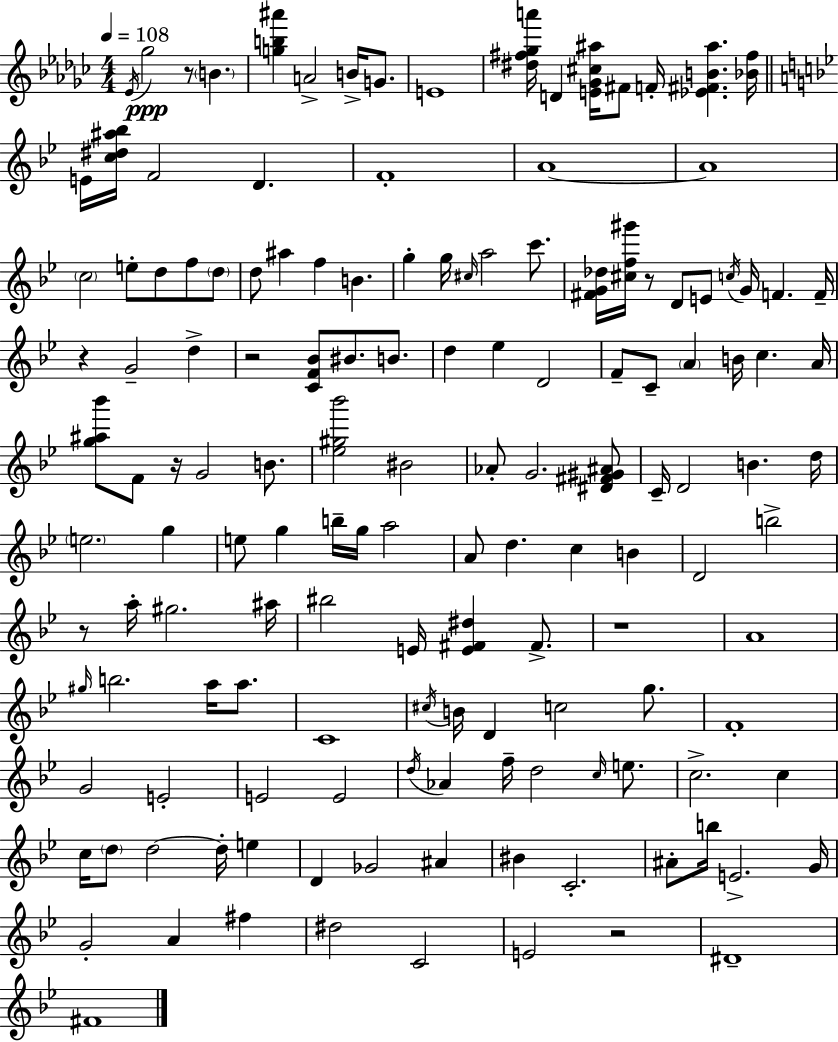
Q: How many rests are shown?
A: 8